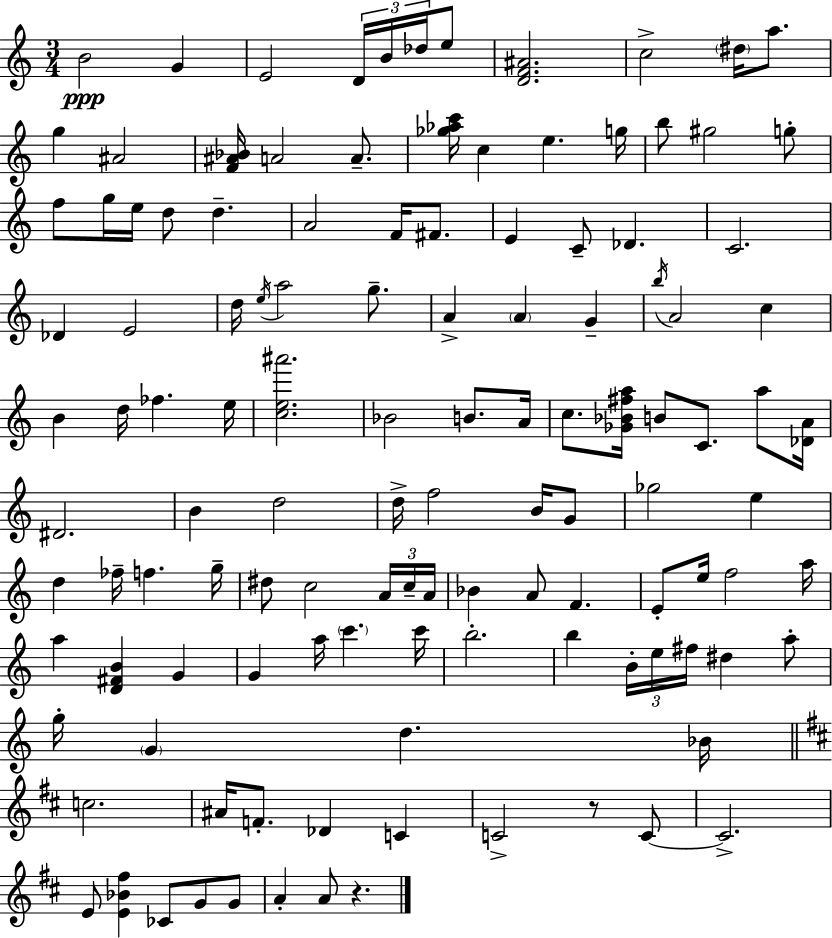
{
  \clef treble
  \numericTimeSignature
  \time 3/4
  \key c \major
  b'2\ppp g'4 | e'2 \tuplet 3/2 { d'16 b'16 des''16 } e''8 | <d' f' ais'>2. | c''2-> \parenthesize dis''16 a''8. | \break g''4 ais'2 | <f' ais' bes'>16 a'2 a'8.-- | <ges'' aes'' c'''>16 c''4 e''4. g''16 | b''8 gis''2 g''8-. | \break f''8 g''16 e''16 d''8 d''4.-- | a'2 f'16 fis'8. | e'4 c'8-- des'4. | c'2. | \break des'4 e'2 | d''16 \acciaccatura { e''16 } a''2 g''8.-- | a'4-> \parenthesize a'4 g'4-- | \acciaccatura { b''16 } a'2 c''4 | \break b'4 d''16 fes''4. e''16 | <c'' e'' ais'''>2. | bes'2 b'8. a'16 | c''8. <ges' bes' fis'' a''>16 b'8 c'8. a''8 <des' a'>16 | \break dis'2. | b'4 d''2 | d''16-> f''2 b'16 g'8 | ges''2 e''4 | \break d''4 fes''16-- f''4. g''16-- | dis''8 c''2 \tuplet 3/2 { a'16 c''16-- a'16 } | bes'4 a'8 f'4. | e'8-. e''16 f''2 a''16 | \break a''4 <d' fis' b'>4 g'4 | g'4 a''16 \parenthesize c'''4. c'''16 | b''2.-. | b''4 \tuplet 3/2 { b'16-. e''16 fis''16 } dis''4 a''8-. | \break g''16-. \parenthesize g'4 d''4. bes'16 | \bar "||" \break \key b \minor c''2. | ais'16 f'8.-. des'4 c'4 | c'2-> r8 c'8~ | c'2.-> | \break e'8 <e' bes' fis''>4 ces'8 g'8 g'8 | a'4-. a'8 r4. | \bar "|."
}